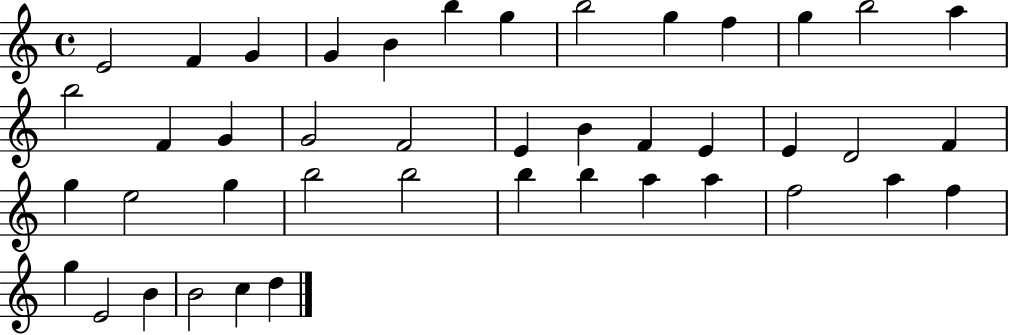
X:1
T:
M:C
L:1/8
K:C
E4 F2 G2 | G2 B2 b2 g2 | b4 g2 f2 | g2 b4 a2 |
b4 F2 G2 | G4 F4 | E2 B2 F2 E2 | E2 D4 F2 |
g2 e4 g2 | b4 b4 | b2 b2 a2 a2 | f4 a2 f2 |
g2 E4 B2 | B4 c2 d2 |]